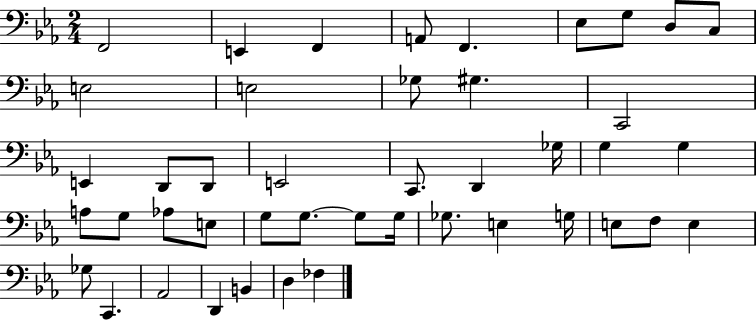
{
  \clef bass
  \numericTimeSignature
  \time 2/4
  \key ees \major
  f,2 | e,4 f,4 | a,8 f,4. | ees8 g8 d8 c8 | \break e2 | e2 | ges8 gis4. | c,2 | \break e,4 d,8 d,8 | e,2 | c,8. d,4 ges16 | g4 g4 | \break a8 g8 aes8 e8 | g8 g8.~ g8 g16 | ges8. e4 g16 | e8 f8 e4 | \break ges8 c,4. | aes,2 | d,4 b,4 | d4 fes4 | \break \bar "|."
}